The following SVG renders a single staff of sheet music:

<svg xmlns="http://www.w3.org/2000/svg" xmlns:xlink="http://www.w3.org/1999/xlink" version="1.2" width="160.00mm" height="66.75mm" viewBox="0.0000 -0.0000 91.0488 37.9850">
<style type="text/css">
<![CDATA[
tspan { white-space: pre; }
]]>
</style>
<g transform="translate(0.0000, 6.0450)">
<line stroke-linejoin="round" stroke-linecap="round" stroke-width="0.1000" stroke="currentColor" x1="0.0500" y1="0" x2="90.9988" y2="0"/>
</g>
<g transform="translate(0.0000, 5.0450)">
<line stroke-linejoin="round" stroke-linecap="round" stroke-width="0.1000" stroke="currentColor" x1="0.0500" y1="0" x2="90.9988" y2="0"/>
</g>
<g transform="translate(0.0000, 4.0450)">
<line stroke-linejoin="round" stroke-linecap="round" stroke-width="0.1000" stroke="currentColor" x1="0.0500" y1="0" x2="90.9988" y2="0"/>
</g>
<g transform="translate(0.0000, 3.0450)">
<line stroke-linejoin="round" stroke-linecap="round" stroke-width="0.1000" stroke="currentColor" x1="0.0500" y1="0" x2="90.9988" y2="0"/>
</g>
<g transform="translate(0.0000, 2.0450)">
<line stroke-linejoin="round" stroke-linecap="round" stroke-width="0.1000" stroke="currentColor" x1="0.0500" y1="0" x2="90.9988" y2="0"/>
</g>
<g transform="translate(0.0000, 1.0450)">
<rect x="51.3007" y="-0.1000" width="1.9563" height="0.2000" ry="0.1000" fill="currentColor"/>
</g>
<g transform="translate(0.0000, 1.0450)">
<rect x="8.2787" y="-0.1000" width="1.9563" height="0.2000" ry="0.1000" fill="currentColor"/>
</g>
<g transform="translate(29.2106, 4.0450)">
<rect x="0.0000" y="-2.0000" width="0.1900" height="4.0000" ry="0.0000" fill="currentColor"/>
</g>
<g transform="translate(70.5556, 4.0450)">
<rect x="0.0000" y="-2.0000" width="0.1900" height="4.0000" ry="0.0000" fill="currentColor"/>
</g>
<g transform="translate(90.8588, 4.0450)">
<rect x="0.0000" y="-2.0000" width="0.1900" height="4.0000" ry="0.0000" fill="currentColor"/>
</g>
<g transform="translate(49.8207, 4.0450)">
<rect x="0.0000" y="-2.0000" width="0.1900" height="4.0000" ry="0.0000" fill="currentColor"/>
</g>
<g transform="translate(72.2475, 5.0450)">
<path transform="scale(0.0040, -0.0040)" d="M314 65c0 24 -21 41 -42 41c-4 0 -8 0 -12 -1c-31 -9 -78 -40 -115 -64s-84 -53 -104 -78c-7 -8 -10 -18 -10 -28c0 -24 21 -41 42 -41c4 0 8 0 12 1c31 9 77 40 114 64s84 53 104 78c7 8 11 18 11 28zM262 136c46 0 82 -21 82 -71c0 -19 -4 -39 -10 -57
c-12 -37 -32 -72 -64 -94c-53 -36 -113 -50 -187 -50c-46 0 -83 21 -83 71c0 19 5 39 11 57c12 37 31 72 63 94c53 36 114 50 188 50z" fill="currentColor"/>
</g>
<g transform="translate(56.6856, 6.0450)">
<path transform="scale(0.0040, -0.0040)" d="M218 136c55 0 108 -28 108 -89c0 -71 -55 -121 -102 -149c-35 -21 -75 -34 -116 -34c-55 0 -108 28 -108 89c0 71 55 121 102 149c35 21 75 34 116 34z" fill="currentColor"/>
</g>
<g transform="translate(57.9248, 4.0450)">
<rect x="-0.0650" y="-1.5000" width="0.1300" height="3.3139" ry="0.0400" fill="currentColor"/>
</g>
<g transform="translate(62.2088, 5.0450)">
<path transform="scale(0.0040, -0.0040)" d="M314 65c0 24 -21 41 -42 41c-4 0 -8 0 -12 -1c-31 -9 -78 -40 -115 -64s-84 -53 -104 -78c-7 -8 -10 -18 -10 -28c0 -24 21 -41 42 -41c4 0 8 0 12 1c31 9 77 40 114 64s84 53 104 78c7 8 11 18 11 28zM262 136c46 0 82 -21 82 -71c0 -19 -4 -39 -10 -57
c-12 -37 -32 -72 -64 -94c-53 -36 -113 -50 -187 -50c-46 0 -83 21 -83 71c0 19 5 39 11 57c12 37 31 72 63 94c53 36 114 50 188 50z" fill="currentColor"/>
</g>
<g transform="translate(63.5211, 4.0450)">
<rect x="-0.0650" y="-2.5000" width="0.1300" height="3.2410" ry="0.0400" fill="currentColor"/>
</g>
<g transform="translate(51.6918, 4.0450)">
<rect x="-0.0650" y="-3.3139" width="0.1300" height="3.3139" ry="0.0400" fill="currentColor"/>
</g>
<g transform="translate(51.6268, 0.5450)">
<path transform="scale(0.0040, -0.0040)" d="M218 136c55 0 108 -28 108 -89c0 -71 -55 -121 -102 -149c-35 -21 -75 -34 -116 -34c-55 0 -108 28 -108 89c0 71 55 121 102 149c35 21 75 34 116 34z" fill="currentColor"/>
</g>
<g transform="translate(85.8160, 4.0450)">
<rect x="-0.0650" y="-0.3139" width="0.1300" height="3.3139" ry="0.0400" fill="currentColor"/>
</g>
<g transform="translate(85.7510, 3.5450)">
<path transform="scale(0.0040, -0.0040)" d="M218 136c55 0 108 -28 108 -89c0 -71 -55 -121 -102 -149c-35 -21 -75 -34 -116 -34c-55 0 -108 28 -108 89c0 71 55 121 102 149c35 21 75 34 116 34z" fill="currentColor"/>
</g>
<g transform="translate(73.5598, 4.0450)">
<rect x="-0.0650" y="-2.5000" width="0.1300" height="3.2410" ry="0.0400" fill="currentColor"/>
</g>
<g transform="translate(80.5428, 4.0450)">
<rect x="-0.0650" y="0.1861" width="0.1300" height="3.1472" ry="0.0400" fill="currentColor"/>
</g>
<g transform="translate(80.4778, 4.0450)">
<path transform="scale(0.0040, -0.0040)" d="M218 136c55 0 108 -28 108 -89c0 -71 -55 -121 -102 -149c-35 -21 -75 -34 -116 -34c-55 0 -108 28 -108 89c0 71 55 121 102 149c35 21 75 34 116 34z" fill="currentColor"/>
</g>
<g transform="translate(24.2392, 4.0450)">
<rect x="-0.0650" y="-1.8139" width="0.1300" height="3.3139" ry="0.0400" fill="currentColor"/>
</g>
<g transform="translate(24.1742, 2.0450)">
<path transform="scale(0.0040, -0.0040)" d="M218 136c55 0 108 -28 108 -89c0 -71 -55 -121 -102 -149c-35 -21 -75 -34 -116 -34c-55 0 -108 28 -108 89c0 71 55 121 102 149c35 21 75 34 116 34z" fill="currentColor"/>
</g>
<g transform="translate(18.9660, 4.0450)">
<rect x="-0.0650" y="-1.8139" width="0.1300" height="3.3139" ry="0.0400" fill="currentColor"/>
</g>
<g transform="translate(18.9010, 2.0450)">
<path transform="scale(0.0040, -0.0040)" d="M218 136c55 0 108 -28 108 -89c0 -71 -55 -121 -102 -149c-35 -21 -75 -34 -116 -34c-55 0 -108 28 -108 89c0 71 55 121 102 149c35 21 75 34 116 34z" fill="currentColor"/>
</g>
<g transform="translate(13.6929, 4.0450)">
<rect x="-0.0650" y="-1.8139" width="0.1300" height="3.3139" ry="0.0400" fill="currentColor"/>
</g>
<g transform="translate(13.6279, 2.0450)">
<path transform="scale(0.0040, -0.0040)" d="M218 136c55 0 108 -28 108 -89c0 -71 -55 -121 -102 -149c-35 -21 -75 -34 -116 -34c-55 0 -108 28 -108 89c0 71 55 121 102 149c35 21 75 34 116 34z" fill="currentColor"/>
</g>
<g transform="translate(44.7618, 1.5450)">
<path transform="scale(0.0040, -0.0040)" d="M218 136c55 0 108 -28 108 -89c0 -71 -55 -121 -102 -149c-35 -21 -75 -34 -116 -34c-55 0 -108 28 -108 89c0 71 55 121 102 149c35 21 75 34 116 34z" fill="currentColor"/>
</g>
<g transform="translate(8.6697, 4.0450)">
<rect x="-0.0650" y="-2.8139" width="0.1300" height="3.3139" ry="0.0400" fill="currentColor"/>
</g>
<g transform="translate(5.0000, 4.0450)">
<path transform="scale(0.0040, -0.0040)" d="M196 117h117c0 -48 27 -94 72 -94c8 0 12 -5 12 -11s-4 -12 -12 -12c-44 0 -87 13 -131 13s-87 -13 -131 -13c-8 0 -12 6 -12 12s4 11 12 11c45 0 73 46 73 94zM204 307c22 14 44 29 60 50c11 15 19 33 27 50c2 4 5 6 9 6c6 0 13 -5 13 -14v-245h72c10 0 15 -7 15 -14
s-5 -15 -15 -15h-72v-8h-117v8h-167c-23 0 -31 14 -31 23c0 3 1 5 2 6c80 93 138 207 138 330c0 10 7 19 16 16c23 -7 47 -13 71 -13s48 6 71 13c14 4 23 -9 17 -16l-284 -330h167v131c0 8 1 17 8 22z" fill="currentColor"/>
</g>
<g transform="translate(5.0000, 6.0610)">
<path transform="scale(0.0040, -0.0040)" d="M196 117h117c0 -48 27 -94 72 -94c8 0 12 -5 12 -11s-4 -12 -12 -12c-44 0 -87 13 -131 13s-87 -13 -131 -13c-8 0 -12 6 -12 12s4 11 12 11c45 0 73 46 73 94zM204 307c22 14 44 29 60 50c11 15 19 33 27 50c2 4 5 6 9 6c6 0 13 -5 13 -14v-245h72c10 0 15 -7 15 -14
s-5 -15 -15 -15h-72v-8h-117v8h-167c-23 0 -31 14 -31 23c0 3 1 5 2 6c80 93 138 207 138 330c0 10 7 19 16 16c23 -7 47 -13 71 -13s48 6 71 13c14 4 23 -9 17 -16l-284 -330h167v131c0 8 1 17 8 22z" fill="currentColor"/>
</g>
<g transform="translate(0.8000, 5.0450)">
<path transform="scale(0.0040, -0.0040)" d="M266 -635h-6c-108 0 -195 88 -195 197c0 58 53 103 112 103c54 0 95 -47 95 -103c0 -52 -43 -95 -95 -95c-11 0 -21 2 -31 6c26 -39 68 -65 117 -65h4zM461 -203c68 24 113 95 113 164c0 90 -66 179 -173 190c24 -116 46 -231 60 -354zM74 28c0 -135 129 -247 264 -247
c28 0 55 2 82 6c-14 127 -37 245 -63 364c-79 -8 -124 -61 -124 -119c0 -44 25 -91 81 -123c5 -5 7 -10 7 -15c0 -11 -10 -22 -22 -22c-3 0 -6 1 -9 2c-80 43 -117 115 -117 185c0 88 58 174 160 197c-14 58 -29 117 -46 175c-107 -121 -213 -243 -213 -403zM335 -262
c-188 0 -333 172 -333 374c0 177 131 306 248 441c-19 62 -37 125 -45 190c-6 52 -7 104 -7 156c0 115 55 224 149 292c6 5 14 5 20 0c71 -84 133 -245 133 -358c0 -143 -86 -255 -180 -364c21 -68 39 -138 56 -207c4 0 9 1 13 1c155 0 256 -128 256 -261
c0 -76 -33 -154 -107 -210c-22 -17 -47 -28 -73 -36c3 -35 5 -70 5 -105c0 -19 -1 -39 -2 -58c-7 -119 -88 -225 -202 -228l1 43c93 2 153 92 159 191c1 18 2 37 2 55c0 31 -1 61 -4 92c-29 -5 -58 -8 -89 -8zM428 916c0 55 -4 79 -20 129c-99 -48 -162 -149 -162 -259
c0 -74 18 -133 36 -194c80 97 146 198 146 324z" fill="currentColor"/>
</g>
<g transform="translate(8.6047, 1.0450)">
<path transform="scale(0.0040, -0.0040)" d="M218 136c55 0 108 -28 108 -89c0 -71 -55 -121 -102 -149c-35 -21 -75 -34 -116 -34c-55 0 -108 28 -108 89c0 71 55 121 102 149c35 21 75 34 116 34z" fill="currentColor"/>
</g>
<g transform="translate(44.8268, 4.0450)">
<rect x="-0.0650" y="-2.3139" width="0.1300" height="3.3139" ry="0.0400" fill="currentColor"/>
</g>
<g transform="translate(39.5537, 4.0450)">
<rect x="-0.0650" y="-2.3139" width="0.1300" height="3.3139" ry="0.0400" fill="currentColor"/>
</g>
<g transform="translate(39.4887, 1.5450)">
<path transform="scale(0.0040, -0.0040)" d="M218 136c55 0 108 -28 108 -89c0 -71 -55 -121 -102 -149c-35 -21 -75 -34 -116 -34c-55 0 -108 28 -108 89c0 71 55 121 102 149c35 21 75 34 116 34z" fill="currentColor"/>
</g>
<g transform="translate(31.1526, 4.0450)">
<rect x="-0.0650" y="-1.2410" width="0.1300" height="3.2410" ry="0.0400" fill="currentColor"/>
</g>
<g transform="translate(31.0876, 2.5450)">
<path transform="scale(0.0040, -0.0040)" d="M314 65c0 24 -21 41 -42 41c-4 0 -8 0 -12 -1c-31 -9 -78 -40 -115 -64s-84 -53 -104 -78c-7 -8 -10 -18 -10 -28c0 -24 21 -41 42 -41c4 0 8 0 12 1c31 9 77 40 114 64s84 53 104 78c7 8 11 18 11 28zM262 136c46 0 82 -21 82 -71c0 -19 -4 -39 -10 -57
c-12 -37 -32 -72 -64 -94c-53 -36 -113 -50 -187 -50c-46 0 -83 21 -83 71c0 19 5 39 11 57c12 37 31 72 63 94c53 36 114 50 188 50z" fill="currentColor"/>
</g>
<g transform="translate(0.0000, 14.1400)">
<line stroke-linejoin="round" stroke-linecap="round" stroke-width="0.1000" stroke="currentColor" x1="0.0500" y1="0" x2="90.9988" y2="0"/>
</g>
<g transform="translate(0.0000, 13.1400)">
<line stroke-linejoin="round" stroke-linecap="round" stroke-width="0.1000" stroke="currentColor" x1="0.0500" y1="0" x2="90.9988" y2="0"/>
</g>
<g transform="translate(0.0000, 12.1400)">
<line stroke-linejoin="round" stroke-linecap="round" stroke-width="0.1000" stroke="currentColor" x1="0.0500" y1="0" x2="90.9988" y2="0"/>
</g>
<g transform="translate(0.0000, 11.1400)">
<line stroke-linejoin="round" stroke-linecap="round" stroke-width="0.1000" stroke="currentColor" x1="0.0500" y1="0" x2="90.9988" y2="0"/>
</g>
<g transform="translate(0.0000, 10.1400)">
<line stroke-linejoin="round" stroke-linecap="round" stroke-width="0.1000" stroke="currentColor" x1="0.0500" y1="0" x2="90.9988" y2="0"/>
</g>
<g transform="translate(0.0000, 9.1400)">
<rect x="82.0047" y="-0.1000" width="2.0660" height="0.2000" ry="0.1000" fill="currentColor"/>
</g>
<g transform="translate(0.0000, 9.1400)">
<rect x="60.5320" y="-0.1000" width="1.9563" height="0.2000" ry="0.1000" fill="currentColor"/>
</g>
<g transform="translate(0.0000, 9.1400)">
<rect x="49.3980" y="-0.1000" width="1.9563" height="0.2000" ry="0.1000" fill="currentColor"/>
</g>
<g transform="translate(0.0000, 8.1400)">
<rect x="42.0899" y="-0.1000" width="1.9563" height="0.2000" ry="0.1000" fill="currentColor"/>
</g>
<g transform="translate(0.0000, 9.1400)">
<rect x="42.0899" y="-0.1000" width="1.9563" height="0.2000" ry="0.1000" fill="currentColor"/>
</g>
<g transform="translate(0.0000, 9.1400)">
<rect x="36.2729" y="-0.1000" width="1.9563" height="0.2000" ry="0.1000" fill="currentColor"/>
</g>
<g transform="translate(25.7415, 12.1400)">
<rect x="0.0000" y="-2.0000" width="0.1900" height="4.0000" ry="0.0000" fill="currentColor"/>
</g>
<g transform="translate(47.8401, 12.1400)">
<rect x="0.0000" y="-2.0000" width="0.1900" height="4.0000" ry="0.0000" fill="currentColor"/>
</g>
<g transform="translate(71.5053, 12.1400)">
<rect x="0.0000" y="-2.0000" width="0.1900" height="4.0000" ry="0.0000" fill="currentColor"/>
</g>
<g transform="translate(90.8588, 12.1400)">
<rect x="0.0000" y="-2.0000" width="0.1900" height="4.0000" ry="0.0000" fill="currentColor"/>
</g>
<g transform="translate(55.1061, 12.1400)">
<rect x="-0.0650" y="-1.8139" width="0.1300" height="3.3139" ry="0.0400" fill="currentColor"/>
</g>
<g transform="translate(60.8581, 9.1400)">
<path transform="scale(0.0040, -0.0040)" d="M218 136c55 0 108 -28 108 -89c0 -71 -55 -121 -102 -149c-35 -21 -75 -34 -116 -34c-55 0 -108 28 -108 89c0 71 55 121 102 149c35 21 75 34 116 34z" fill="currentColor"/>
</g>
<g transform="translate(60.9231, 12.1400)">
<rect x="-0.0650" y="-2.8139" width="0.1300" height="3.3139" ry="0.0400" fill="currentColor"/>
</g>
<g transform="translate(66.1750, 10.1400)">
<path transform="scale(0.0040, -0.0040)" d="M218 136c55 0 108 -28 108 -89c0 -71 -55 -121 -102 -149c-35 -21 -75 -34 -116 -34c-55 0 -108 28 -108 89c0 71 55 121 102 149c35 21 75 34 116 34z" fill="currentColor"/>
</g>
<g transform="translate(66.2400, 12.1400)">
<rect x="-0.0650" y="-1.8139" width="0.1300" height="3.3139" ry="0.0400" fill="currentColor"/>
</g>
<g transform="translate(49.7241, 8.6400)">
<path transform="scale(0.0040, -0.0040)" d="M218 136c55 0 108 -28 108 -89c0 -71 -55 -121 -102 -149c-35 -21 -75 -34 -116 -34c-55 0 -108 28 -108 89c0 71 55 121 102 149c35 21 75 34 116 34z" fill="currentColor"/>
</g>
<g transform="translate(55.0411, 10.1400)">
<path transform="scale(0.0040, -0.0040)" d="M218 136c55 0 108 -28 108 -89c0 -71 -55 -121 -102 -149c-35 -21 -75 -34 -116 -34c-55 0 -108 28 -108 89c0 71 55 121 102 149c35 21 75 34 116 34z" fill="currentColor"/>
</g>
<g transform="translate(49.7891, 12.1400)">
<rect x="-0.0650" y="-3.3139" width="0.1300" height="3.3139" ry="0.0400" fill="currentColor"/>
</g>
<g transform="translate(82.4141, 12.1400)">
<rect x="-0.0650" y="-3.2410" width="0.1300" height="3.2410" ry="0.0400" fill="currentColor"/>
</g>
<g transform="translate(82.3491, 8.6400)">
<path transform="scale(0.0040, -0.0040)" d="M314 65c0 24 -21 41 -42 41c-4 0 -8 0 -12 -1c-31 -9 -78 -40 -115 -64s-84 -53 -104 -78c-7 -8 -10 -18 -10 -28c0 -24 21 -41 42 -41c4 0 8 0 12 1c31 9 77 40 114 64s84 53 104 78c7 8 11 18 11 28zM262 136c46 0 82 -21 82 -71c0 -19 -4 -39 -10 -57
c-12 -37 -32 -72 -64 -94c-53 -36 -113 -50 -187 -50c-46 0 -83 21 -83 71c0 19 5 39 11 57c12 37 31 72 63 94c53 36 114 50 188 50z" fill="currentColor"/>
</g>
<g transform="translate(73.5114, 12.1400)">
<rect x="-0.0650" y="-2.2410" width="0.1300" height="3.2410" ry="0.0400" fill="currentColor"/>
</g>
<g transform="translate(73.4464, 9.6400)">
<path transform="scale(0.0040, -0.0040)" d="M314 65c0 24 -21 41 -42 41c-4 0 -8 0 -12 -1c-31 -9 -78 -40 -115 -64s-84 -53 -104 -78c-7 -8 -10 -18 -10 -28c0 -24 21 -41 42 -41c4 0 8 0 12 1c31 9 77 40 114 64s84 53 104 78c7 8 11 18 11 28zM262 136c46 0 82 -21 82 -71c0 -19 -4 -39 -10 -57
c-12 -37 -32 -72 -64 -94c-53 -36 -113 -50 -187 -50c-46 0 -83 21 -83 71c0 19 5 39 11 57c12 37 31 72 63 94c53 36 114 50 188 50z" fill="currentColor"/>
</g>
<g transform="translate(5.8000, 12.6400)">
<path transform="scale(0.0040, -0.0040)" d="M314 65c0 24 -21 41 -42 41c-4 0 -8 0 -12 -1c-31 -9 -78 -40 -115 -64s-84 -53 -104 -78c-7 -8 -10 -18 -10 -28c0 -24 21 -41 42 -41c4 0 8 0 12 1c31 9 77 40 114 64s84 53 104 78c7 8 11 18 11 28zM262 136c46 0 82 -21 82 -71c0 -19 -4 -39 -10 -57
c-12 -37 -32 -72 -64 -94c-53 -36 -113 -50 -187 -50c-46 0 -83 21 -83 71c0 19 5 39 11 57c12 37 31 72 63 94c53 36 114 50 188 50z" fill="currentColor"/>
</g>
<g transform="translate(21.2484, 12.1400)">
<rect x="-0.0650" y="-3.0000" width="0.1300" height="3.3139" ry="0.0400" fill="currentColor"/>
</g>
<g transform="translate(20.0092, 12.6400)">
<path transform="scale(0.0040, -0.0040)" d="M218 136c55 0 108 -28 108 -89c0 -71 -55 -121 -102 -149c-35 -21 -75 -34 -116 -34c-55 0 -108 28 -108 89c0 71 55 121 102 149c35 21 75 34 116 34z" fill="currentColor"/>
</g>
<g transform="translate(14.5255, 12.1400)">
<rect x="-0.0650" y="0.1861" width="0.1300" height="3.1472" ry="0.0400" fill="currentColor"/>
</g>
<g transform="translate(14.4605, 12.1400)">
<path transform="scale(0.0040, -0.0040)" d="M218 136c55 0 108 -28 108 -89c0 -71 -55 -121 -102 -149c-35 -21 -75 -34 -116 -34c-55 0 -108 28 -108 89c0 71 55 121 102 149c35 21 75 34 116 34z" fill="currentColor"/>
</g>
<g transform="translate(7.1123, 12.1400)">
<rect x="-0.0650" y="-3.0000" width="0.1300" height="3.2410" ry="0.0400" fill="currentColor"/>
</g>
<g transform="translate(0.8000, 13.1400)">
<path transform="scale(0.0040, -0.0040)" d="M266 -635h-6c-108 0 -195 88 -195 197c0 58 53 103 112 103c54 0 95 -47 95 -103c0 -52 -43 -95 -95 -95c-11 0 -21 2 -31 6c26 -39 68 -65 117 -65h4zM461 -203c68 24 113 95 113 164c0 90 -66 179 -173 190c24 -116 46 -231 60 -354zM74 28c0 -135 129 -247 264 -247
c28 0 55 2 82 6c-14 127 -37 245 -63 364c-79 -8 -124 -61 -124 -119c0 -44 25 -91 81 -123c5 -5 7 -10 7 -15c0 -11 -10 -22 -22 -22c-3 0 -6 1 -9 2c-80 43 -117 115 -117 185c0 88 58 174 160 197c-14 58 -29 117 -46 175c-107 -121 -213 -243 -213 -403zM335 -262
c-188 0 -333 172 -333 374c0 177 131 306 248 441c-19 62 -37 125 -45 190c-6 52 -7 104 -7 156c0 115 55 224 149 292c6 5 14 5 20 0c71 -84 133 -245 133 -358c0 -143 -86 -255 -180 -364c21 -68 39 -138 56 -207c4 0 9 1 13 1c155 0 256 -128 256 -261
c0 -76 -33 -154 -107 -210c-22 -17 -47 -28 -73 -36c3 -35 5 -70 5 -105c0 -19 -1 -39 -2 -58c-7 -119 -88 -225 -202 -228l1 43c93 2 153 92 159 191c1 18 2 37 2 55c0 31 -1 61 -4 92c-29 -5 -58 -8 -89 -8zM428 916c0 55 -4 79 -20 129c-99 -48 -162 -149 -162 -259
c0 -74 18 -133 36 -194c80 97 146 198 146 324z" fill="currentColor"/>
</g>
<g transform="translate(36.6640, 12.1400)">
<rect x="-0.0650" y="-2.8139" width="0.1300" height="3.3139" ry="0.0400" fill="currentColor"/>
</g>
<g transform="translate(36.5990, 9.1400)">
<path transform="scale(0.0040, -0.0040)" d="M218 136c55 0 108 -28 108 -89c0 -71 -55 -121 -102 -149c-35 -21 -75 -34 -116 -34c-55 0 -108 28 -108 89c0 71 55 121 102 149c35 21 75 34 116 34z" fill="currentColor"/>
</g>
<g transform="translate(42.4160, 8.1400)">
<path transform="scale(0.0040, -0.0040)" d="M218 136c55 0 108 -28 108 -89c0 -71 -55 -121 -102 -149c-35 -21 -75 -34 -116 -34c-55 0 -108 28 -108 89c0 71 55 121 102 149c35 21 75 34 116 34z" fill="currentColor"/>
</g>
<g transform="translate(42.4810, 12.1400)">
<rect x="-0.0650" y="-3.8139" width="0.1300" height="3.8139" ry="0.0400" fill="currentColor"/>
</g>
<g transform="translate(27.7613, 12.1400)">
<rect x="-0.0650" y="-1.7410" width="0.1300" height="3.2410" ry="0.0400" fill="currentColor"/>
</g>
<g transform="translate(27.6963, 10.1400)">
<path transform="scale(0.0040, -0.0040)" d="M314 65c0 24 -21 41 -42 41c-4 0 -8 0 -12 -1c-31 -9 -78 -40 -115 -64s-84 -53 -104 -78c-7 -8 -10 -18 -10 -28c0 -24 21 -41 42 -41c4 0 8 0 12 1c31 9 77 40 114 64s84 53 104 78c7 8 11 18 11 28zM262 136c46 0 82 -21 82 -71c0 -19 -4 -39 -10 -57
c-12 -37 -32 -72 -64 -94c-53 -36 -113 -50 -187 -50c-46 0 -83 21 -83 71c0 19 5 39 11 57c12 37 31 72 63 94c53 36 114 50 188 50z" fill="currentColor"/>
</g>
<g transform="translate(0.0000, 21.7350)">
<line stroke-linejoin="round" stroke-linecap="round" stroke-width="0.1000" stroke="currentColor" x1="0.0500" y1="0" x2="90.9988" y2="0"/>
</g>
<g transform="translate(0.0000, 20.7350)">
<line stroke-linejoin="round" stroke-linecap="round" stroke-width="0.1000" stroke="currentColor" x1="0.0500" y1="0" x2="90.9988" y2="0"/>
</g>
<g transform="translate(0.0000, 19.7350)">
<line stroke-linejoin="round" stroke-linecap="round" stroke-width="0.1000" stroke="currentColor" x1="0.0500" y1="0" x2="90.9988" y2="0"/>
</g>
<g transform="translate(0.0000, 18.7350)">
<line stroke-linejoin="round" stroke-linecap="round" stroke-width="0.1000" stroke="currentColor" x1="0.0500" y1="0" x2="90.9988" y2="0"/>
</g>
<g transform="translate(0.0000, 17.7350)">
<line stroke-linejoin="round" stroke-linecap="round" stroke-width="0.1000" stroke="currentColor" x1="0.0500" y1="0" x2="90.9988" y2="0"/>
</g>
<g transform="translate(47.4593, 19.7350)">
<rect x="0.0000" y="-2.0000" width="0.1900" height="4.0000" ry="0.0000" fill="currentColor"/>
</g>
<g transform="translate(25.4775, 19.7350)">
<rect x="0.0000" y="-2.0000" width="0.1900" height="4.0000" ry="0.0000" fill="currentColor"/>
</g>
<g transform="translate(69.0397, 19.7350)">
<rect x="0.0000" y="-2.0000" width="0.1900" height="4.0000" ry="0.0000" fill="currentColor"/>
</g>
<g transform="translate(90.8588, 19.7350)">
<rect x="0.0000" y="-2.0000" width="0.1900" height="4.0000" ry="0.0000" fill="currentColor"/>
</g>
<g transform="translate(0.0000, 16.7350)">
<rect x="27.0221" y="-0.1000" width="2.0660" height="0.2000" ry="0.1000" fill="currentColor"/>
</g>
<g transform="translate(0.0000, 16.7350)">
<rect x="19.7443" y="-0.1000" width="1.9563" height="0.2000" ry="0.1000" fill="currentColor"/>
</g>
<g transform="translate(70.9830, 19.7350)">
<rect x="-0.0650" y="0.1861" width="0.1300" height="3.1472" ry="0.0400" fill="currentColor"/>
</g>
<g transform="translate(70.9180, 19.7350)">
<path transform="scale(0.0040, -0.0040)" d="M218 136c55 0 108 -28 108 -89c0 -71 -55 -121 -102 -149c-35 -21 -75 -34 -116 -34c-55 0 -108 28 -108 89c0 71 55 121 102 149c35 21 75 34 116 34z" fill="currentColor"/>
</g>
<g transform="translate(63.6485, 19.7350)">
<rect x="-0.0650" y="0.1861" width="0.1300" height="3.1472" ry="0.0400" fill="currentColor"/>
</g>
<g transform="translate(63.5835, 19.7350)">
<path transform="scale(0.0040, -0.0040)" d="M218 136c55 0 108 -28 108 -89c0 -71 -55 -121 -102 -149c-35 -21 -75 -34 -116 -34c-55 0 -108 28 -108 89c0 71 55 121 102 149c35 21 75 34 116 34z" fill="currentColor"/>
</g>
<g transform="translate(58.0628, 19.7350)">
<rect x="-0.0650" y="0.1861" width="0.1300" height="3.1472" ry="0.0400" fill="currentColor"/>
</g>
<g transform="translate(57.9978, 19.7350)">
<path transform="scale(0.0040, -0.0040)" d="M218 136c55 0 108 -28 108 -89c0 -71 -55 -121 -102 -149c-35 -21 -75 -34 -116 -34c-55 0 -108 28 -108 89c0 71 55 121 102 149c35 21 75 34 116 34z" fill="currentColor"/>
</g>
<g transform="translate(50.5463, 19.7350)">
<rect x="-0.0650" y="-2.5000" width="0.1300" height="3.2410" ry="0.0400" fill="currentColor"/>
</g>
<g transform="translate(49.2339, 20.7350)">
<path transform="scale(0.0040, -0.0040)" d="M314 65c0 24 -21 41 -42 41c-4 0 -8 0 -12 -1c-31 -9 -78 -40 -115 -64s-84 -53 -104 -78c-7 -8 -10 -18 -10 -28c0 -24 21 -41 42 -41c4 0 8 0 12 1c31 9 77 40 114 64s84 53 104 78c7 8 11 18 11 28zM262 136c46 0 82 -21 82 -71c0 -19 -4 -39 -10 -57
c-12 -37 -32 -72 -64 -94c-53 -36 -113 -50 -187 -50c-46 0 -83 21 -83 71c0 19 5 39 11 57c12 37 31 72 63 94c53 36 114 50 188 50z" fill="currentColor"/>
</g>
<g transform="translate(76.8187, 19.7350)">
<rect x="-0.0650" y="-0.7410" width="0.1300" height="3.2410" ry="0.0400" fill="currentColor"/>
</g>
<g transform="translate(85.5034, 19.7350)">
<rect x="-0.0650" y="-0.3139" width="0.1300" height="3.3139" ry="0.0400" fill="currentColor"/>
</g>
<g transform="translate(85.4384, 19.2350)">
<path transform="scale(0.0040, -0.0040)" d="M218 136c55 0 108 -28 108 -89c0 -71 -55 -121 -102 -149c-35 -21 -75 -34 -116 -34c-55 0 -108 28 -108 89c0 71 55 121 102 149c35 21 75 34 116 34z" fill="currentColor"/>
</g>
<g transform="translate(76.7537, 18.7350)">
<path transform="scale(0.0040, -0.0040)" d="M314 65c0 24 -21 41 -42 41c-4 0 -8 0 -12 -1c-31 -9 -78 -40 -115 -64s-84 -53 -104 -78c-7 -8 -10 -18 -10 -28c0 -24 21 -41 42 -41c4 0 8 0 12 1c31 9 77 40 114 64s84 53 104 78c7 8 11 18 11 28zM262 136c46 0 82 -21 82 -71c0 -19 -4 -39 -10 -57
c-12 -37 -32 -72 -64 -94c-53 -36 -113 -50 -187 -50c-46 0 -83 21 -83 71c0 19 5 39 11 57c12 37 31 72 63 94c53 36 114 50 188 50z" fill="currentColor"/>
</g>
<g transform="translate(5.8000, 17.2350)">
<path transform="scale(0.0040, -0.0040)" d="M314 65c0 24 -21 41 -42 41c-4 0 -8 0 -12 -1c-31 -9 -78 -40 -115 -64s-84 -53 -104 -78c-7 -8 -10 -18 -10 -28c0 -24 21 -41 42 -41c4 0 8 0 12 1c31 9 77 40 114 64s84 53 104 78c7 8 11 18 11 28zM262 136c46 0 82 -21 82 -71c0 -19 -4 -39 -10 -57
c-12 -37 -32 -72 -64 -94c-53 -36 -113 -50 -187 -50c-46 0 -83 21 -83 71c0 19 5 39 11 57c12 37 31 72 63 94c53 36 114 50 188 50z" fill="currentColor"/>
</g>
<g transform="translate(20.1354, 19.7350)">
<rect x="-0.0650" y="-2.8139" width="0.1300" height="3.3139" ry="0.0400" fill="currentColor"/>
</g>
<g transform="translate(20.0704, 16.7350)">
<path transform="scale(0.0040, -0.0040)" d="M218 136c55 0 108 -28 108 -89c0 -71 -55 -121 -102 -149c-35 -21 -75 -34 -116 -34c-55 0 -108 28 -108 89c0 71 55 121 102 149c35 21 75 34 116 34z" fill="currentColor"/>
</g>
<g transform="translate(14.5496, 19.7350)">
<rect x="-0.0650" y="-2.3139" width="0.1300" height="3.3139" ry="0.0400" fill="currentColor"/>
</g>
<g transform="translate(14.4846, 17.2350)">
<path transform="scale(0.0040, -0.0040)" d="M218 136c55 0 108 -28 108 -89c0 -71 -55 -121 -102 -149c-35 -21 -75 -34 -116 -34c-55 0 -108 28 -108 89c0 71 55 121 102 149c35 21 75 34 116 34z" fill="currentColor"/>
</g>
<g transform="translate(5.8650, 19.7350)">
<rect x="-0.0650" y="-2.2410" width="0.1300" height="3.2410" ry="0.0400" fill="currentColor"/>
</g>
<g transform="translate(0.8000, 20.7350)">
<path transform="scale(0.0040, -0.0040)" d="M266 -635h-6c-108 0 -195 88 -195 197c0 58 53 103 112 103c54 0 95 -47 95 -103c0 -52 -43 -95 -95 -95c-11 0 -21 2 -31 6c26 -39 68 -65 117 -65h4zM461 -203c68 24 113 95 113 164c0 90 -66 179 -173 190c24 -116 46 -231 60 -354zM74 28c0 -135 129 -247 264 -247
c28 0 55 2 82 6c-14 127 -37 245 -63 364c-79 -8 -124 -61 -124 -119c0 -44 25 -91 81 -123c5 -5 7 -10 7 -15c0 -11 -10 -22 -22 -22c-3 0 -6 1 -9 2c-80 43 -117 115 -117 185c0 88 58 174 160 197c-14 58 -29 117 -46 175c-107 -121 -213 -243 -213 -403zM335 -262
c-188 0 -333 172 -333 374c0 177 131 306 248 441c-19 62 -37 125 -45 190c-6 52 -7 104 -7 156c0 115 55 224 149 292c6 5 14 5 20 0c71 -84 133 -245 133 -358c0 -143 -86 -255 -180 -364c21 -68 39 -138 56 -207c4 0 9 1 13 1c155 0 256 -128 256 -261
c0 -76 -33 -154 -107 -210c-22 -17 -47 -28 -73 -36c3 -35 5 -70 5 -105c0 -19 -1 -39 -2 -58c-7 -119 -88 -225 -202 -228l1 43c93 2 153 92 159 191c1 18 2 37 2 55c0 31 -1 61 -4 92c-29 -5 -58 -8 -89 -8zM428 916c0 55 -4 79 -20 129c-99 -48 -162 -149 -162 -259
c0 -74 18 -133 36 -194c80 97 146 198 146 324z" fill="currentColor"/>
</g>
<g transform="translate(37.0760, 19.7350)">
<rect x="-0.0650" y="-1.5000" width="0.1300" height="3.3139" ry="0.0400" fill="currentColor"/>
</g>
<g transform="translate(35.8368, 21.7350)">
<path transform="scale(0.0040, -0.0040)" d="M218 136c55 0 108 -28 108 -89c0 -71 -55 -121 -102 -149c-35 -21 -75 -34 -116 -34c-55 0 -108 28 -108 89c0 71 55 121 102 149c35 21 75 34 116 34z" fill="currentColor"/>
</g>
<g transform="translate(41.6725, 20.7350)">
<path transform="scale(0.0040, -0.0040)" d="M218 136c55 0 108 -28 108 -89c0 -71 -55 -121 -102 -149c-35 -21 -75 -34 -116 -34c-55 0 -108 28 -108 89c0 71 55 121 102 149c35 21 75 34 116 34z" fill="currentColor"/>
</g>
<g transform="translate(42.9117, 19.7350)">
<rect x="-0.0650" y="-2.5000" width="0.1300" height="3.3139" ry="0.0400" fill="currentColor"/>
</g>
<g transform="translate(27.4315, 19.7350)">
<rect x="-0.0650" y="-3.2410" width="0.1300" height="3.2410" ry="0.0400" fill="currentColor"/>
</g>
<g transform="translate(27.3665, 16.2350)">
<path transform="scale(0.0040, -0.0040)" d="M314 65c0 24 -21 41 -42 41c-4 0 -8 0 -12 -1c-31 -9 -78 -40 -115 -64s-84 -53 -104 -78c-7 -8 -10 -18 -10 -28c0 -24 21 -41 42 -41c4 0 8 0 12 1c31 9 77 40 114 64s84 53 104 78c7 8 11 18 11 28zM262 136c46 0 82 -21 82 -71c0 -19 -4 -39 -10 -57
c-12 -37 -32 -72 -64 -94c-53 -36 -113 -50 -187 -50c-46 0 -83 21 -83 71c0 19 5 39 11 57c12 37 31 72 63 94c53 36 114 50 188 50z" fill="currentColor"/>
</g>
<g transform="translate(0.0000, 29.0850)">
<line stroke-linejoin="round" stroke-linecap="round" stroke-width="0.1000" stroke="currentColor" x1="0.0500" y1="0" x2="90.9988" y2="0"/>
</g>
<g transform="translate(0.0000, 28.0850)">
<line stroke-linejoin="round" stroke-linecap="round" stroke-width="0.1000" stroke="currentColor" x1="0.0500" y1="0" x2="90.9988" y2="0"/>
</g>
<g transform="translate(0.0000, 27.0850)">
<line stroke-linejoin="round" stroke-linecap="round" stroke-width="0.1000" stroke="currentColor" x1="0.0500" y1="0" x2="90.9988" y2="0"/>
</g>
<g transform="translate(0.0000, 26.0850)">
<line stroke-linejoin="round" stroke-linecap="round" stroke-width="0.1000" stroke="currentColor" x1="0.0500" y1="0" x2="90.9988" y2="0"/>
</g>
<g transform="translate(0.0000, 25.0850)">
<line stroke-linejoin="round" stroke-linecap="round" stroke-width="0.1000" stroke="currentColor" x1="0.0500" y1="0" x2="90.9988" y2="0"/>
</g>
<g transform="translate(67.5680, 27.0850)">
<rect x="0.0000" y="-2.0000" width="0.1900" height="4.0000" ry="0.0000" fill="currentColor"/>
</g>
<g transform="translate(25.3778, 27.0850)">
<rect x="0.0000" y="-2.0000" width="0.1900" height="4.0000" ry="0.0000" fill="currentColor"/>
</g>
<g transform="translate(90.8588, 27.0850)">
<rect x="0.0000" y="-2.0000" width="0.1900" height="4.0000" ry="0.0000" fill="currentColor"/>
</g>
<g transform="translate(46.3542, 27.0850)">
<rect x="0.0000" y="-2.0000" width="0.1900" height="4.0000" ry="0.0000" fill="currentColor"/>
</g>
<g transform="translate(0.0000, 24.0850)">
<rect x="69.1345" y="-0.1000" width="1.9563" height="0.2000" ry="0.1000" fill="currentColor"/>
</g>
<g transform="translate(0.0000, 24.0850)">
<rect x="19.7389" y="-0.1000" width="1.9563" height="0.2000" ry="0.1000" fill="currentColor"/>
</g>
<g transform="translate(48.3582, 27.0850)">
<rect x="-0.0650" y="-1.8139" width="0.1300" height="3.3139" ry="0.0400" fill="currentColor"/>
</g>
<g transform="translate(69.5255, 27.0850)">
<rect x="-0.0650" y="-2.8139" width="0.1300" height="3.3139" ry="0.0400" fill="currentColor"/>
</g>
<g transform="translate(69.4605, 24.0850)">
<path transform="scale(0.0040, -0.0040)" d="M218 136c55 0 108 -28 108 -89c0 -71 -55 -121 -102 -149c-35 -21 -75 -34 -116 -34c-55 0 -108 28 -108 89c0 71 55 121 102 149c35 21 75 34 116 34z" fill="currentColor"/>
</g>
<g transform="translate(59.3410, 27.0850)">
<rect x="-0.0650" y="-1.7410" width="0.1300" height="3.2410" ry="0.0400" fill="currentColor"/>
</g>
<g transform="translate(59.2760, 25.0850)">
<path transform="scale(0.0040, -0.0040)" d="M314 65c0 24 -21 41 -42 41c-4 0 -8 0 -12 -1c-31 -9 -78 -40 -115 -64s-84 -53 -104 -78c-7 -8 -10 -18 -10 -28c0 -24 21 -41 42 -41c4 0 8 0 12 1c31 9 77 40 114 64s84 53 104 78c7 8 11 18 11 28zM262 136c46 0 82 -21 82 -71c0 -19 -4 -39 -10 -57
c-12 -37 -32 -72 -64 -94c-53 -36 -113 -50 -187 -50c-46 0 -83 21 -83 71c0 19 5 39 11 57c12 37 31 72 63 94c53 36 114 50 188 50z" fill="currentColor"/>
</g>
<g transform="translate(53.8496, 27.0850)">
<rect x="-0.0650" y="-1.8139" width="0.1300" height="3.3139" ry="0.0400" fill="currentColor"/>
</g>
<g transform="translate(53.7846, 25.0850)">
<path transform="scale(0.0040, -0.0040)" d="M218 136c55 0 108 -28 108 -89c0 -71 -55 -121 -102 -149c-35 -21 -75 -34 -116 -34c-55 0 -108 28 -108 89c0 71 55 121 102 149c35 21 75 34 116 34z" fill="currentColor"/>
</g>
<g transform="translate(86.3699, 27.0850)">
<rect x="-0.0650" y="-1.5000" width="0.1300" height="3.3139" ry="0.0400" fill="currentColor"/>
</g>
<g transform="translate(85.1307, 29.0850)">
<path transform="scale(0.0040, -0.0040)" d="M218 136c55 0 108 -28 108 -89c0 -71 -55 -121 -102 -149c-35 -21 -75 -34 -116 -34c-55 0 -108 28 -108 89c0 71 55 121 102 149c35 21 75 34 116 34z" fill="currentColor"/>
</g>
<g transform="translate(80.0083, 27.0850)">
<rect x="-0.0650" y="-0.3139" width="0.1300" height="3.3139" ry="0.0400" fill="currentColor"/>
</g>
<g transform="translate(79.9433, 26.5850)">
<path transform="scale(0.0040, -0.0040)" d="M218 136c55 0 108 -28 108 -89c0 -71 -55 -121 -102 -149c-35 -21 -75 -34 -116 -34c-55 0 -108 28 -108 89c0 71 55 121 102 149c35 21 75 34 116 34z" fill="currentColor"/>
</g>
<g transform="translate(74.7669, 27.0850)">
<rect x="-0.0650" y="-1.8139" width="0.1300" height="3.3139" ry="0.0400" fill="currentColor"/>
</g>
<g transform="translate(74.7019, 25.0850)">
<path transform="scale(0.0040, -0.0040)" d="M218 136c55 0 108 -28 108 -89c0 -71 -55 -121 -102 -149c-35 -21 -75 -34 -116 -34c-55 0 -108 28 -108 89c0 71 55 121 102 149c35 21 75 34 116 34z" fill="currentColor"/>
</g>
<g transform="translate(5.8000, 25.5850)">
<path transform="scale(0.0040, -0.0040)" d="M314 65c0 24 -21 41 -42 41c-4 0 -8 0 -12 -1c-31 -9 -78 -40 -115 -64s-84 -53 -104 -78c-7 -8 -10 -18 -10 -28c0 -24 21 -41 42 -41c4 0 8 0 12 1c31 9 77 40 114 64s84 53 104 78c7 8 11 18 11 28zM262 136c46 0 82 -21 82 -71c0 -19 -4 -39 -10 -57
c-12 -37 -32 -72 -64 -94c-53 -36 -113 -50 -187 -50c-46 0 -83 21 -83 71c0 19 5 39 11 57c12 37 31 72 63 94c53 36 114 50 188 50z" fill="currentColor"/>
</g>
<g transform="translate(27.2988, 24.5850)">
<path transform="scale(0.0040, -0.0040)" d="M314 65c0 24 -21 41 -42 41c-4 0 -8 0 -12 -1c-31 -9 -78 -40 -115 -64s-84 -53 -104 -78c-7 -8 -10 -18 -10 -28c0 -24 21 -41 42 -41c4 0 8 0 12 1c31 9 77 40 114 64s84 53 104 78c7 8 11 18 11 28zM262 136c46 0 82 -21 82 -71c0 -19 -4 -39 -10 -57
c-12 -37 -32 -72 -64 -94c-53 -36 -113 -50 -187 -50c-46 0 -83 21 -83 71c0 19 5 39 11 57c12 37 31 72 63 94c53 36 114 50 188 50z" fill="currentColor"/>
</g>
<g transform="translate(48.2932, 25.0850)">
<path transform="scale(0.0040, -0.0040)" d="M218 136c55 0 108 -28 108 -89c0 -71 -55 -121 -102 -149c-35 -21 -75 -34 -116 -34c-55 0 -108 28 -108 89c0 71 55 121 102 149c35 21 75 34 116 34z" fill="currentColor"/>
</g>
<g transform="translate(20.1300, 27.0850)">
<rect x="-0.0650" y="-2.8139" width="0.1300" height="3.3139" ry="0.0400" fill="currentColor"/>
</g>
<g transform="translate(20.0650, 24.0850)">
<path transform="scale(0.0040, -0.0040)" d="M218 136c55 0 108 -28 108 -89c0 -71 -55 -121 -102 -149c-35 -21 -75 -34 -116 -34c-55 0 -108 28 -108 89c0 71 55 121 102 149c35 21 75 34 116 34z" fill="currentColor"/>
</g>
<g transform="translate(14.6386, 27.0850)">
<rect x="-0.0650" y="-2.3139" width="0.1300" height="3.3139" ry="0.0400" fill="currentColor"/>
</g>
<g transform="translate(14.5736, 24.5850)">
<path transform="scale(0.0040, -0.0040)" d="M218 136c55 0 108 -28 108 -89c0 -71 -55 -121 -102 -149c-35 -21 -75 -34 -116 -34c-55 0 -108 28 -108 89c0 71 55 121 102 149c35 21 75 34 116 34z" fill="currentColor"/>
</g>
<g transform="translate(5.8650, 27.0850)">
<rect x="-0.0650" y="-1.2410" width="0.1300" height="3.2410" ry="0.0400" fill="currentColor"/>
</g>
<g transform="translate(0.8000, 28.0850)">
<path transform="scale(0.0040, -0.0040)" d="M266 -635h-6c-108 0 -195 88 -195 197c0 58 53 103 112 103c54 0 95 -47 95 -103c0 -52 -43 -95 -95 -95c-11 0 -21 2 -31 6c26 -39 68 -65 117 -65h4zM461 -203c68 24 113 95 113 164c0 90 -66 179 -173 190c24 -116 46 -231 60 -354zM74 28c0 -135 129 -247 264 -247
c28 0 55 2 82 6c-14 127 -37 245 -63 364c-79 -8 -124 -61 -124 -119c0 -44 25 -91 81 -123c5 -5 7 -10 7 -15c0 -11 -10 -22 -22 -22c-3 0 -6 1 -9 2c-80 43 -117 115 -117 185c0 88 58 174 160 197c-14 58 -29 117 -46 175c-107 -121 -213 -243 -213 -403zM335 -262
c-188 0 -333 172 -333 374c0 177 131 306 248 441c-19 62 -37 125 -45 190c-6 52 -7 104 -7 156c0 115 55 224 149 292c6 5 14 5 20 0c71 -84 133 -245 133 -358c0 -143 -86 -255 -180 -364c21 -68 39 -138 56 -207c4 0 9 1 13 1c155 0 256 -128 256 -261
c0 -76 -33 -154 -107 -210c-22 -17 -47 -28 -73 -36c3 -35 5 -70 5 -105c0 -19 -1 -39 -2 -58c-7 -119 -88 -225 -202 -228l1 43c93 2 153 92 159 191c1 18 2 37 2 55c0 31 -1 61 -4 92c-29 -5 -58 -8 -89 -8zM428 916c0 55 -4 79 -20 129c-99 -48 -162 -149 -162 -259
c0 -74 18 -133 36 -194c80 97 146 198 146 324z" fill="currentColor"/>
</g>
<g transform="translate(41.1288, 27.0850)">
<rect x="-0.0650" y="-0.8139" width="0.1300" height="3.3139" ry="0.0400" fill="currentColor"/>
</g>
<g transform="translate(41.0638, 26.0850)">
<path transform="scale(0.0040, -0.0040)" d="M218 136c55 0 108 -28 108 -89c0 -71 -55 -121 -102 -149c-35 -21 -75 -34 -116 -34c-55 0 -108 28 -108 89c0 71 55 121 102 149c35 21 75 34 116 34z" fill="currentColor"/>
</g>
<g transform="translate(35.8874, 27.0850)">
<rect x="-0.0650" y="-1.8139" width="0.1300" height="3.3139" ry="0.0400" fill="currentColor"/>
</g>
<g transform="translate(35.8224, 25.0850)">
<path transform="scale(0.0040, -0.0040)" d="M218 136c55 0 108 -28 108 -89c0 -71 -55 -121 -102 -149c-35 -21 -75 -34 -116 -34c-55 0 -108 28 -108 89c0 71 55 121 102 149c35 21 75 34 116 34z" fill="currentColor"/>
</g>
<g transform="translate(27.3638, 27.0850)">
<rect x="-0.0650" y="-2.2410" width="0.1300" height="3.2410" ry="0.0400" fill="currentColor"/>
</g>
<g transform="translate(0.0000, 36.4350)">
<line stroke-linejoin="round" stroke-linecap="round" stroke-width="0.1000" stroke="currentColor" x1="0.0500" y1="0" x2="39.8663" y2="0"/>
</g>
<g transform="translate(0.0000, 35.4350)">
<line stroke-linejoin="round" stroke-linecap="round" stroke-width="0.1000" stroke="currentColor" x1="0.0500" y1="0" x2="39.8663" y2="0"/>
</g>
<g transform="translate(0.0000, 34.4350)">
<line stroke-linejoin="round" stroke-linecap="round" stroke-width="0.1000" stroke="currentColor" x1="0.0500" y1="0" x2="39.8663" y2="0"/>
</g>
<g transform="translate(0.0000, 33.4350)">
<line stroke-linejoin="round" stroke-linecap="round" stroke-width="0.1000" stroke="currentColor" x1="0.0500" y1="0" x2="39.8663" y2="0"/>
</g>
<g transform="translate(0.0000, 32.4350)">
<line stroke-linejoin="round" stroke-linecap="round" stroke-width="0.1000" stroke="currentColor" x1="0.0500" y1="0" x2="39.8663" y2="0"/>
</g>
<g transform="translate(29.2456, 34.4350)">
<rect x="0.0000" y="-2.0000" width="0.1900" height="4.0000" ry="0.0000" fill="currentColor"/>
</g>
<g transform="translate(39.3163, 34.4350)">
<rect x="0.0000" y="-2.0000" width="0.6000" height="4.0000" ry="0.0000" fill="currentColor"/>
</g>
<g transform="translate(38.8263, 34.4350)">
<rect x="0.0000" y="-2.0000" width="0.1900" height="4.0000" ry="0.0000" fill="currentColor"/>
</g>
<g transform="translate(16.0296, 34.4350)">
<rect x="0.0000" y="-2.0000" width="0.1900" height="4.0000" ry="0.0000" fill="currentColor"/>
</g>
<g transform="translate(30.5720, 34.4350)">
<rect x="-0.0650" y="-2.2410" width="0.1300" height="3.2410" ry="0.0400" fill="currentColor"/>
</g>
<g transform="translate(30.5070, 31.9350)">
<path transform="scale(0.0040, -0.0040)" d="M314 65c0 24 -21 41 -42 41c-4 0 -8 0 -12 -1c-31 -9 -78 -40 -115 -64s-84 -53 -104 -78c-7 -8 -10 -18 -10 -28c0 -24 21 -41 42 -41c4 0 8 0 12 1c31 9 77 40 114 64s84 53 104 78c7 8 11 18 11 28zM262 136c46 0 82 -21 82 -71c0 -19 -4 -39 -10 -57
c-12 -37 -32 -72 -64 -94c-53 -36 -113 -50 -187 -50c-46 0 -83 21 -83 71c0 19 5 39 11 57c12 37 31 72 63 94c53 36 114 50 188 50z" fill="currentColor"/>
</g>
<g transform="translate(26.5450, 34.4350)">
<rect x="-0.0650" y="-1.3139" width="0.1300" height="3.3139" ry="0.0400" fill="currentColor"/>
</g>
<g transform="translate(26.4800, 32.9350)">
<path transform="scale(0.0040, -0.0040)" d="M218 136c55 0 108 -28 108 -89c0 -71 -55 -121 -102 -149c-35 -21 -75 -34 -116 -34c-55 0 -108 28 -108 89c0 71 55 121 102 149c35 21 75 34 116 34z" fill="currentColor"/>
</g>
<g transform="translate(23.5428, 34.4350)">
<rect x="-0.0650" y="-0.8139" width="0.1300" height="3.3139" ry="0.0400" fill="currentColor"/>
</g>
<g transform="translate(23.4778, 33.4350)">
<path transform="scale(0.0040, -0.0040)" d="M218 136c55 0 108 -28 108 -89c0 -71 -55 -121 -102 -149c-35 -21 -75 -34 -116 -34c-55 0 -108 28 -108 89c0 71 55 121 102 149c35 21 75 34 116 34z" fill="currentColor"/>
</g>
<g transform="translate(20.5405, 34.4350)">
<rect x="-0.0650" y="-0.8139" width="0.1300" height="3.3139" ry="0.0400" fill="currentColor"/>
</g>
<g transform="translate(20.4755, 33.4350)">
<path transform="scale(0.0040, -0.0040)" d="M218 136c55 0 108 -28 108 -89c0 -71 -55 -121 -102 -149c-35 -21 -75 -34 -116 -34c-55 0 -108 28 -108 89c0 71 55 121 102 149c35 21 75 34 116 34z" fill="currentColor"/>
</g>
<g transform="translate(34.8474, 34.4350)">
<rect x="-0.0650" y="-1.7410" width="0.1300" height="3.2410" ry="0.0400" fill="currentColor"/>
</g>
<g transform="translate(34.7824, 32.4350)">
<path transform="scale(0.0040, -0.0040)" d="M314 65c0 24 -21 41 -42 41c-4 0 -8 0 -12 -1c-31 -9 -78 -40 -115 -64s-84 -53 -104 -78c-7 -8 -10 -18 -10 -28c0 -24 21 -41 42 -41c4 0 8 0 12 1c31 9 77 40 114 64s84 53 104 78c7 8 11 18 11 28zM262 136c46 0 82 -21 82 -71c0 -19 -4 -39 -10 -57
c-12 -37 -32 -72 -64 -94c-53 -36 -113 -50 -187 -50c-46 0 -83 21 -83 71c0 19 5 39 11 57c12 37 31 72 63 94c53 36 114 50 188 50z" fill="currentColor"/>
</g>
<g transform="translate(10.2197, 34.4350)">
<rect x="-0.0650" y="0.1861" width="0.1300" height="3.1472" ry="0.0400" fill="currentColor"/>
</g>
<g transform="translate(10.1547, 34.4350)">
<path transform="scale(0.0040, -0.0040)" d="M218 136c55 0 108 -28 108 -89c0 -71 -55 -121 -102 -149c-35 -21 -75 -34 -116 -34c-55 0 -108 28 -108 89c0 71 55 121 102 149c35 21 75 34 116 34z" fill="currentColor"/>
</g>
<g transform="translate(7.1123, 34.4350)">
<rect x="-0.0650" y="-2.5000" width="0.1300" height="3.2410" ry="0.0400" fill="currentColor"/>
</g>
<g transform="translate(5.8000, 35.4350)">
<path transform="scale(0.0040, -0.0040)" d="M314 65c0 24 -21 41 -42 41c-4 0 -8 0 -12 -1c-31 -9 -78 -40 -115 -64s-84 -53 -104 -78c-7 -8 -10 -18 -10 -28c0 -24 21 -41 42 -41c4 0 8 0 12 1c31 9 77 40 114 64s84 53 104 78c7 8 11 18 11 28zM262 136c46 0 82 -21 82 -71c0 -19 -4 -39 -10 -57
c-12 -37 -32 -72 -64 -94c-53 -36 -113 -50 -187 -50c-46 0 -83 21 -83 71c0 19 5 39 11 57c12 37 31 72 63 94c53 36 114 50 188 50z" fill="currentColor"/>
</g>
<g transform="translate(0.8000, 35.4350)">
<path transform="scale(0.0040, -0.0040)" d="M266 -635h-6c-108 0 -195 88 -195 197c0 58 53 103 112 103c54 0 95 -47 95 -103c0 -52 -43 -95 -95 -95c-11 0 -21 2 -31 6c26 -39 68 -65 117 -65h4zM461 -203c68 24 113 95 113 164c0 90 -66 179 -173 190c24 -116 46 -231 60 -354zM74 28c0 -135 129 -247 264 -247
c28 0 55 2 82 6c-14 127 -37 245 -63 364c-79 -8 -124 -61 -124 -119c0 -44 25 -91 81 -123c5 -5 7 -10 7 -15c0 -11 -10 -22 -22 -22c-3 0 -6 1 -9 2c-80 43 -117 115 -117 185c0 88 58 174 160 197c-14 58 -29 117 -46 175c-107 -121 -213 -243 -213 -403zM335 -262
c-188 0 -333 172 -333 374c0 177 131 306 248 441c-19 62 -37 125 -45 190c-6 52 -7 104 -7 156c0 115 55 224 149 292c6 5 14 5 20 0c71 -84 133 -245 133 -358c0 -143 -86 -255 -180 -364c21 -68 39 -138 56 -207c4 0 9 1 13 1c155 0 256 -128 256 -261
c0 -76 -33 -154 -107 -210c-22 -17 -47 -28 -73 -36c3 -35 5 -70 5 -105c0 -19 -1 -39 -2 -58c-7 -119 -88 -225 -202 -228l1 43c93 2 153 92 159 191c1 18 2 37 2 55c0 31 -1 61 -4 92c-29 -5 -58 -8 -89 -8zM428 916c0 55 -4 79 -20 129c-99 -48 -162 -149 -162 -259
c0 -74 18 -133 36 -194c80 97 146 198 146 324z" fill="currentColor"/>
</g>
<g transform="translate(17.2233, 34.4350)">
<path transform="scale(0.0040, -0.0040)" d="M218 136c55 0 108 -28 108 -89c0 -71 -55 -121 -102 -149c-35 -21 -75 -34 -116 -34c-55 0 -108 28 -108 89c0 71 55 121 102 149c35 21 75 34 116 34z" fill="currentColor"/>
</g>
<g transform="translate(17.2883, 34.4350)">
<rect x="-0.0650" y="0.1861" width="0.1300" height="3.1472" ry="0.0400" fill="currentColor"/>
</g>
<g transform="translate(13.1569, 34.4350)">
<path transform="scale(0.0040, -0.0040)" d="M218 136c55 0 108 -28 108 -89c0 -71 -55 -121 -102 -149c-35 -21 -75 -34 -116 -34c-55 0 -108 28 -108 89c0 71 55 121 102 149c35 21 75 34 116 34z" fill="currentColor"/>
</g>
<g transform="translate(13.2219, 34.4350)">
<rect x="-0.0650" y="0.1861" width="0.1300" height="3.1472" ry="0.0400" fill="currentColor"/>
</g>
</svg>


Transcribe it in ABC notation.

X:1
T:
M:4/4
L:1/8
K:C
a2 f2 f2 f2 | e4 g2 g2 | b2 E2 G4 | G4 B2 c2 |
A4 B2 A2 | f4 a2 c'2 | b2 f2 a2 f2 | g4 b4 |
g4 g2 a2 | b4 E2 G2 | G4 B2 B2 | B2 d4 c2 |
e4 g2 a2 | g4 f2 d2 | f2 f2 f4 | a2 f2 c2 E2 |
G4 B2 B2 | B2 d2 d2 e2 | g4 f4 |]